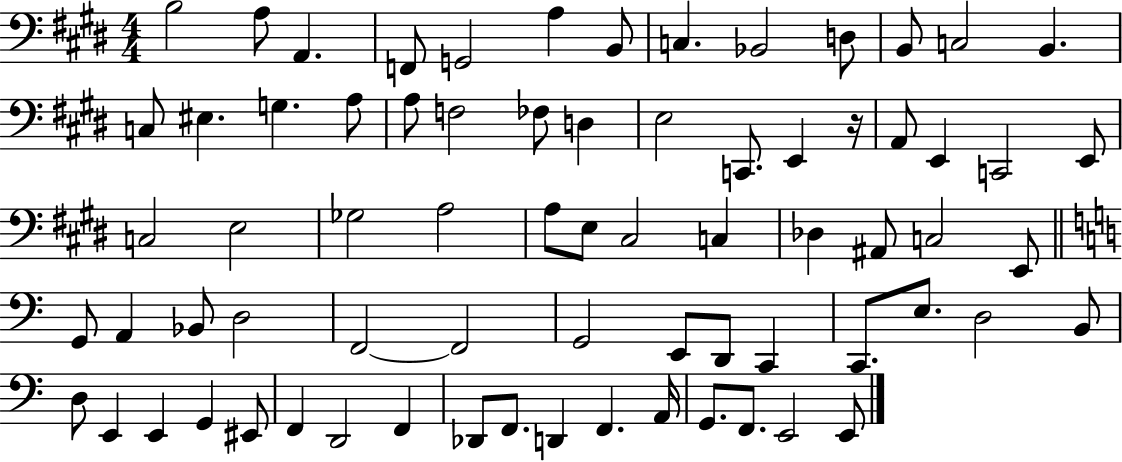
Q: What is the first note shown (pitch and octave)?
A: B3